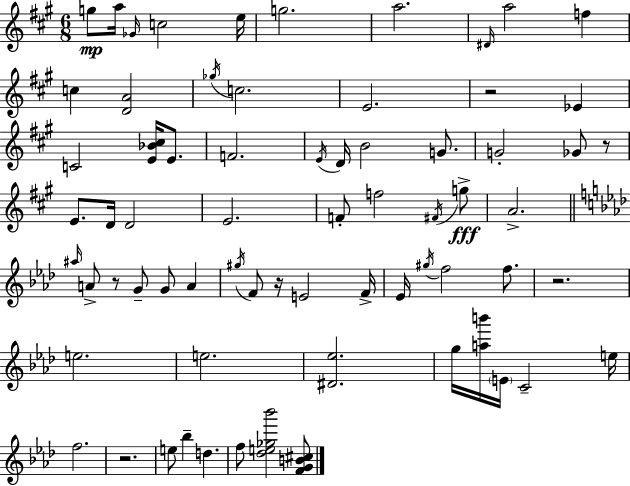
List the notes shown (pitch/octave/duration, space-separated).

G5/e A5/s {Gb4/s} C5/h E5/s G5/h. A5/h. {D#4/s} A5/h F5/q C5/q [D4,A4]/h {Gb5/s} C5/h. E4/h. R/h Eb4/q C4/h [E4,Bb4,C#5]/s E4/e. F4/h. {E4/s} D4/s B4/h G4/e. G4/h Gb4/e R/e E4/e. D4/s D4/h E4/h. F4/e F5/h {F#4/s} G5/e A4/h. {A#5/s} A4/e R/e G4/e G4/e A4/q {G#5/s} F4/e R/s E4/h F4/s Eb4/s {G#5/s} F5/h F5/e. R/h. E5/h. E5/h. [D#4,Eb5]/h. G5/s [A5,B6]/s E4/s C4/h E5/s F5/h. R/h. E5/e Bb5/q D5/q. F5/e [Db5,E5,Gb5,Bb6]/h [F4,G4,B4,C#5]/e